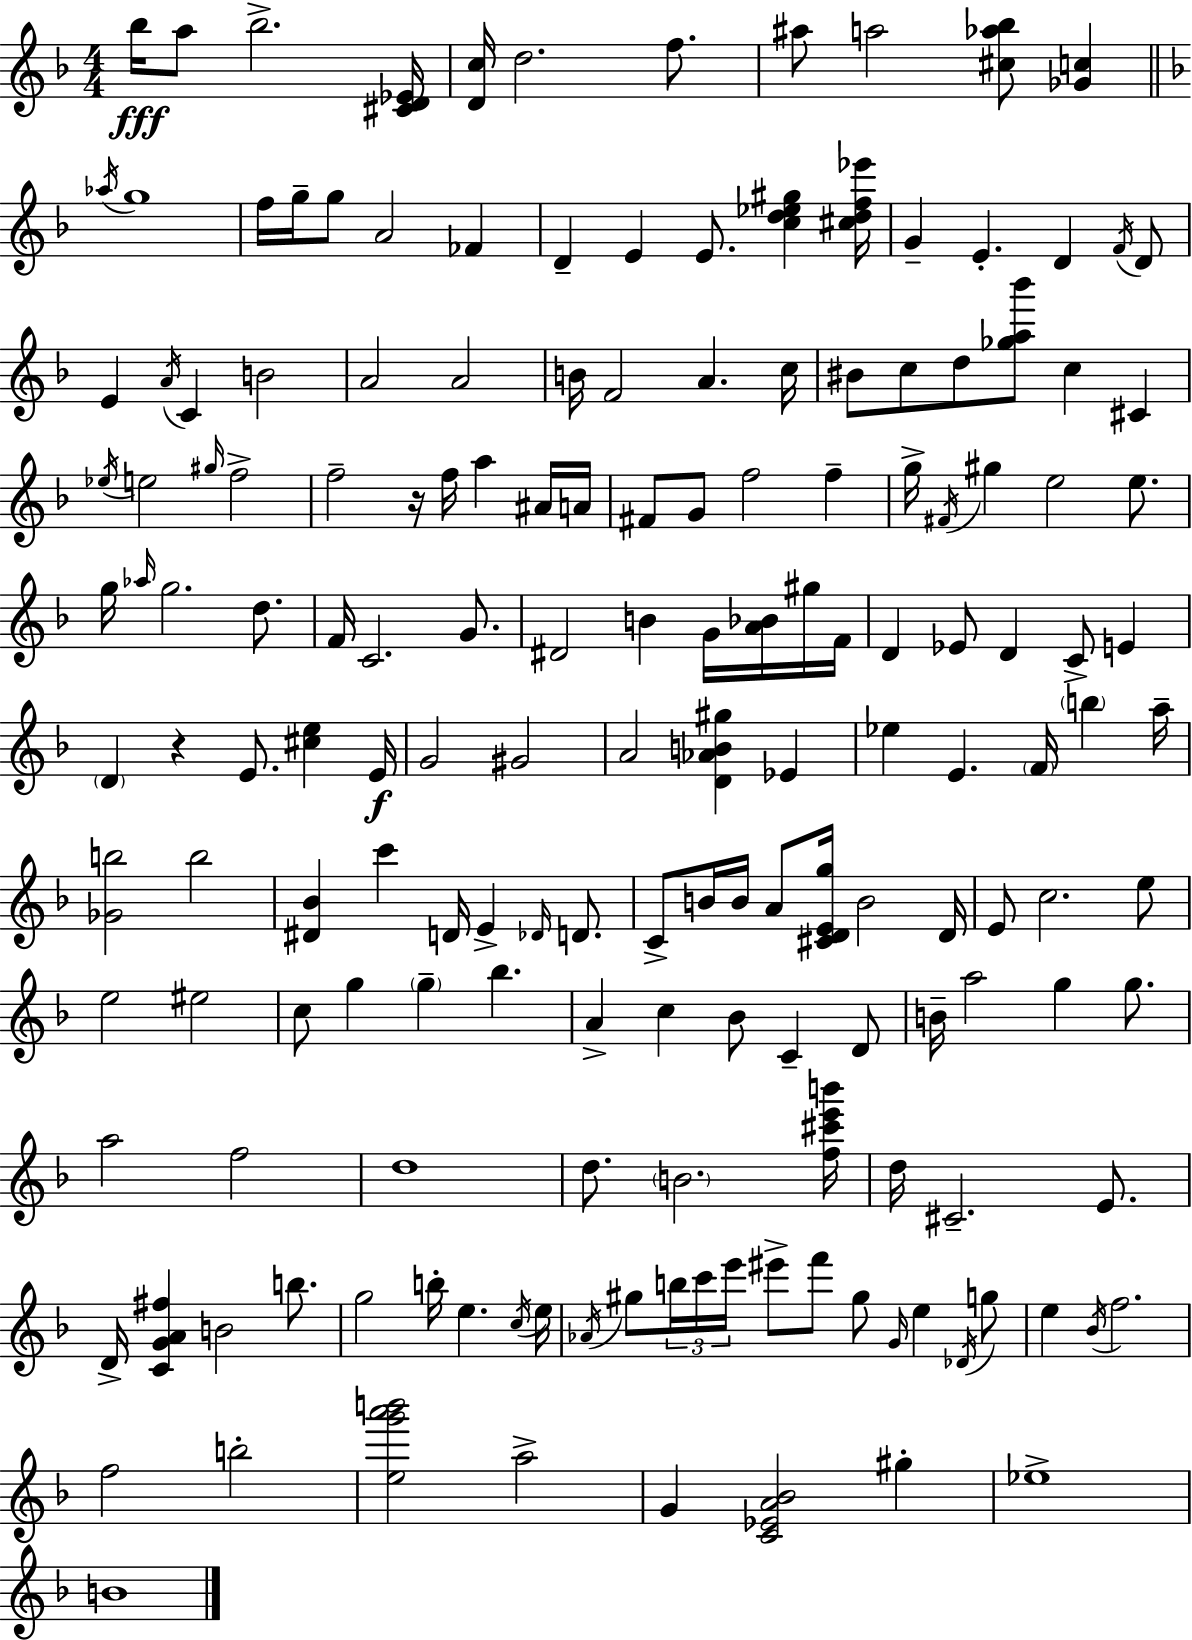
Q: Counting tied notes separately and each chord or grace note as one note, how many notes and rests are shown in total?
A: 171